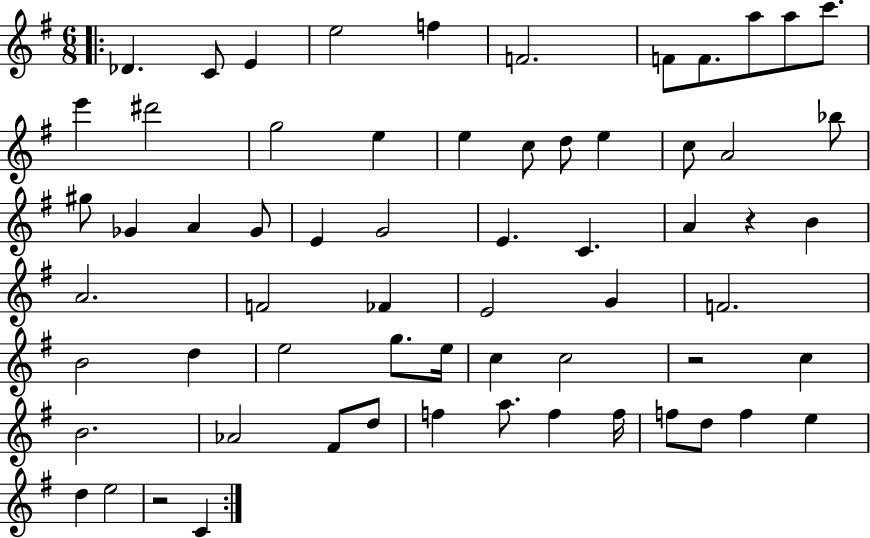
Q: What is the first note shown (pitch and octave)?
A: Db4